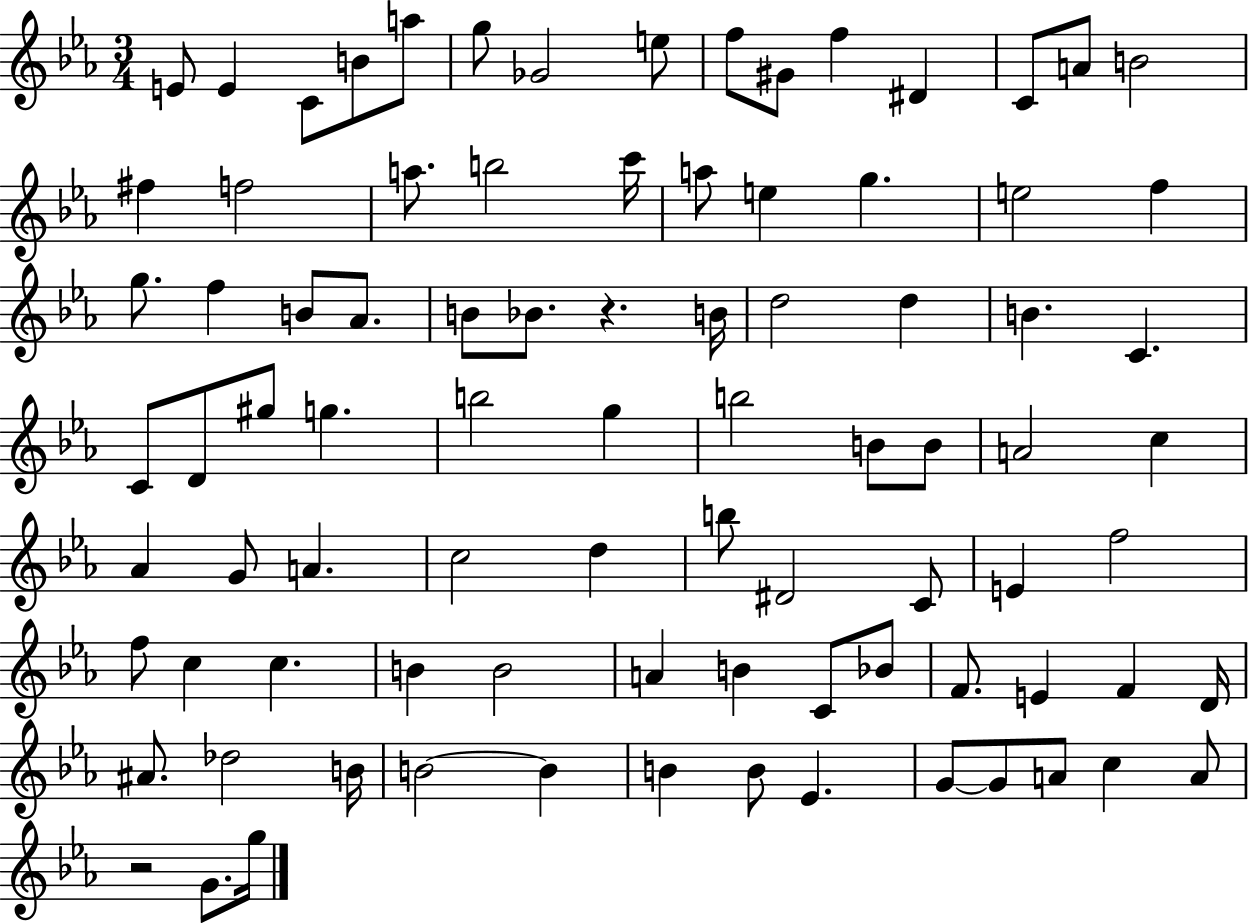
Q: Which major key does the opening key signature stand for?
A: Eb major